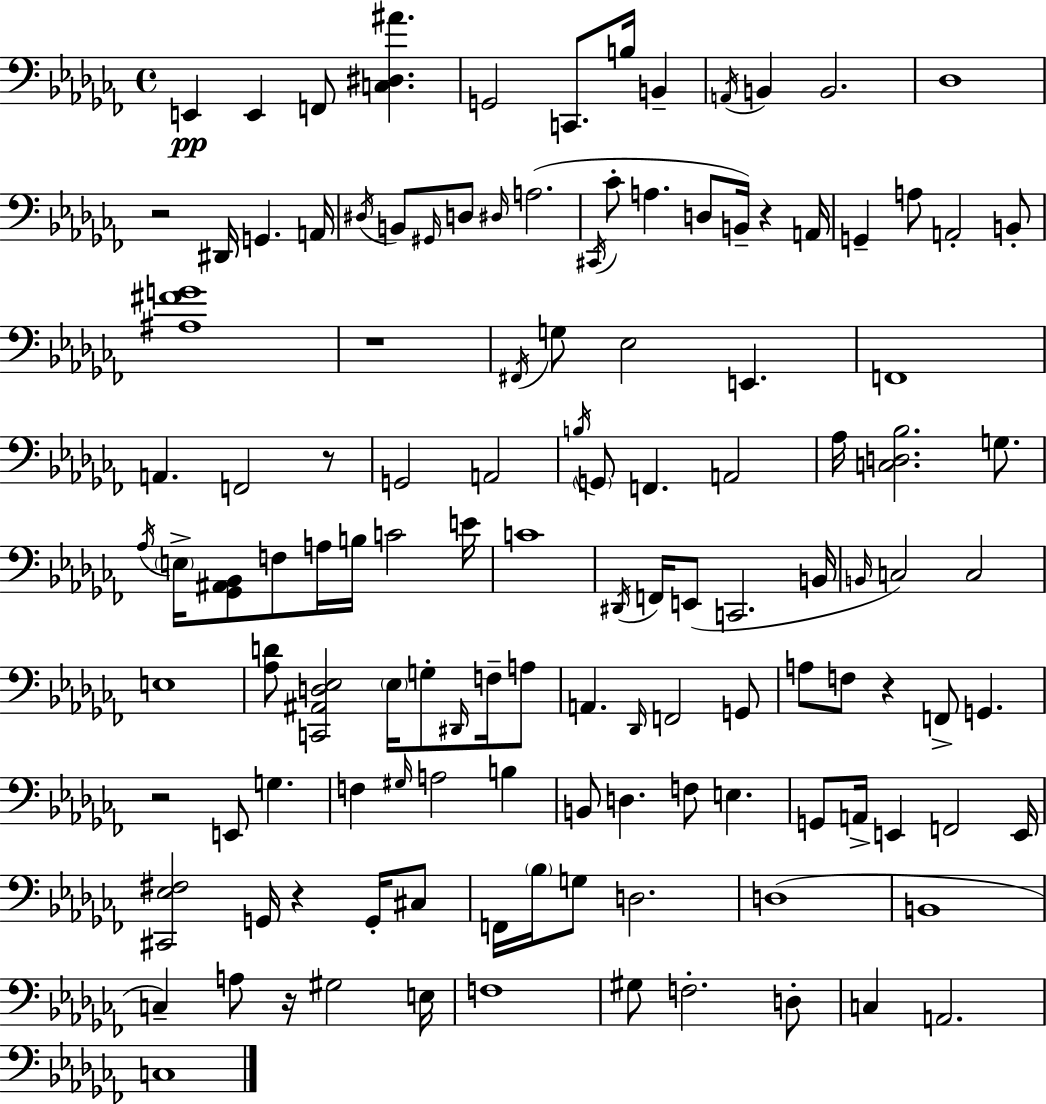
X:1
T:
M:C
L:1/8
K:Abm clef=bass
!pp!=E,,2 =E,,2 =F,, [=C,^D,^A]3 | =G,,4 =C,,3/2 =B,/2 !tenuto!=B,,2 | {/=A,,/2} =B,,2 =B,,6 | D,8 |
z4 ^D,,/2 =G,,3 =A,,/2 | {/^D,/2} =B,, {^G,,/2} =D, {^D,/2} (=A,6 | {/^C,,/2} ._C =A,3 =D, !tenuto!=B,,/2) z2 =A,,/2 | !tenuto!=G,,2 =A, .=A,,4 .=B,, |
[^A,^F=G]8 | z8 | {/^F,,/2} =G, E,4 =E,,3 | =F,,8 |
=A,,3 =F,,4 z | =G,,4 =A,,4 | {/=B,/2} =G,, =F,,3 =A,,4 | A,/2 [=C,=D,B,]6 =G,3/2 |
{/A,/2} !accent!=E,/2 [G,,^A,,B,,] =F, =A,/2 =B,/2 =C4 =E/2 | =C8 | {/^D,,/2} =F,,/2 (=E,, =C,,6 =B,,/2 | {=B,,/2} =C,4) =C,4 |
=E,8 | [A,=D] [=C,,^A,,=D,E,]4 E,/2 .=G, {^D,,/2} !tenuto!=F,/2 =A, | =A,,3 {D,,/2} =F,,4 =G,, | =A, =F, z2 !accent!=F,, =G,,3 |
z4 =E,, =G,3 | =F,2 {^G,/2} =A,4 =B,2 | =B,, =D,3 =F, =E,3 | =G,, !accent!=A,,/2 =E,,2 =F,,4 =E,,/2 |
[^C,,E,^F,]4 =G,,/2 z2 .=G,,/2 ^C, | =F,,/2 B,/2 =G, =D,6 | (=D,8 | =B,,8 |
!tenuto!=C,2) =A, z/2 ^G,4 =E,/2 | =F,8 | ^G, .=F,6 .=D, | =C,2 =A,,6 |
=C,8 |]